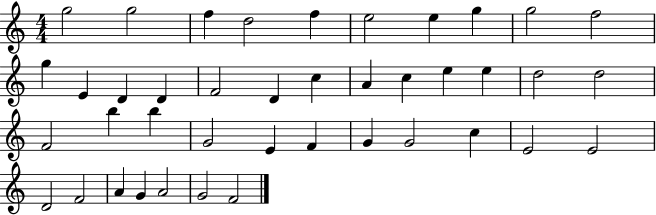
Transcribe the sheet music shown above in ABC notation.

X:1
T:
M:4/4
L:1/8
K:C
g4 g4 | f2 d4 f2 | e4 e2 g2 | g4 f4 |
g2 E2 D2 D2 | F4 D2 c2 | A2 c2 e2 e2 | d4 d4 |
F4 b2 b2 | G4 E2 F2 | G2 G4 c2 | E4 E4 |
D4 F4 | A2 G2 A4 | G4 F4 |]